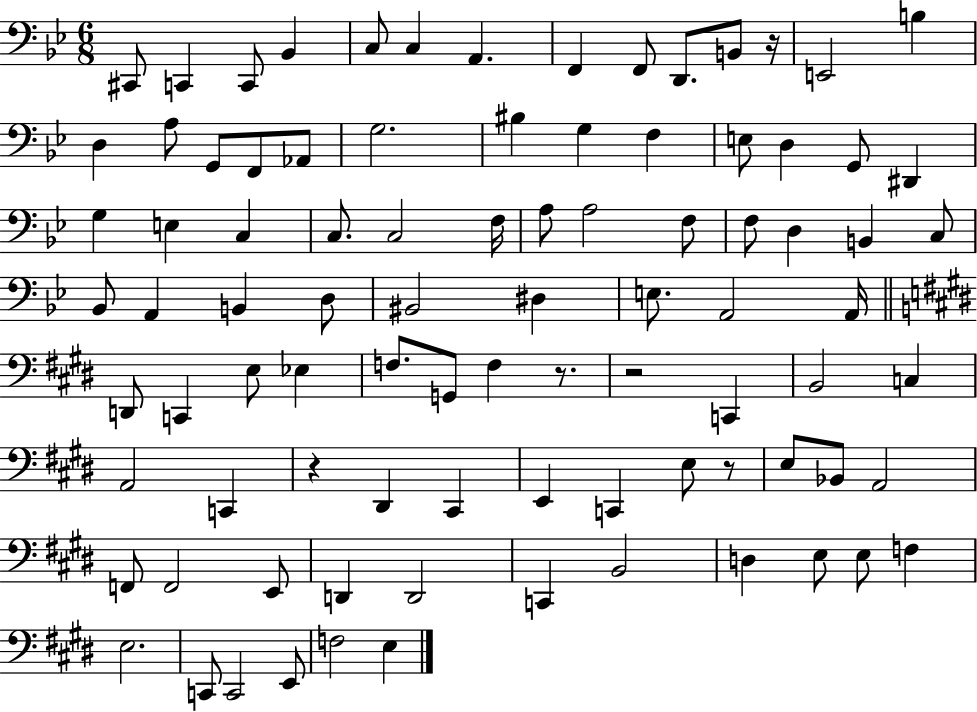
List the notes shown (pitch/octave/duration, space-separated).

C#2/e C2/q C2/e Bb2/q C3/e C3/q A2/q. F2/q F2/e D2/e. B2/e R/s E2/h B3/q D3/q A3/e G2/e F2/e Ab2/e G3/h. B#3/q G3/q F3/q E3/e D3/q G2/e D#2/q G3/q E3/q C3/q C3/e. C3/h F3/s A3/e A3/h F3/e F3/e D3/q B2/q C3/e Bb2/e A2/q B2/q D3/e B#2/h D#3/q E3/e. A2/h A2/s D2/e C2/q E3/e Eb3/q F3/e. G2/e F3/q R/e. R/h C2/q B2/h C3/q A2/h C2/q R/q D#2/q C#2/q E2/q C2/q E3/e R/e E3/e Bb2/e A2/h F2/e F2/h E2/e D2/q D2/h C2/q B2/h D3/q E3/e E3/e F3/q E3/h. C2/e C2/h E2/e F3/h E3/q